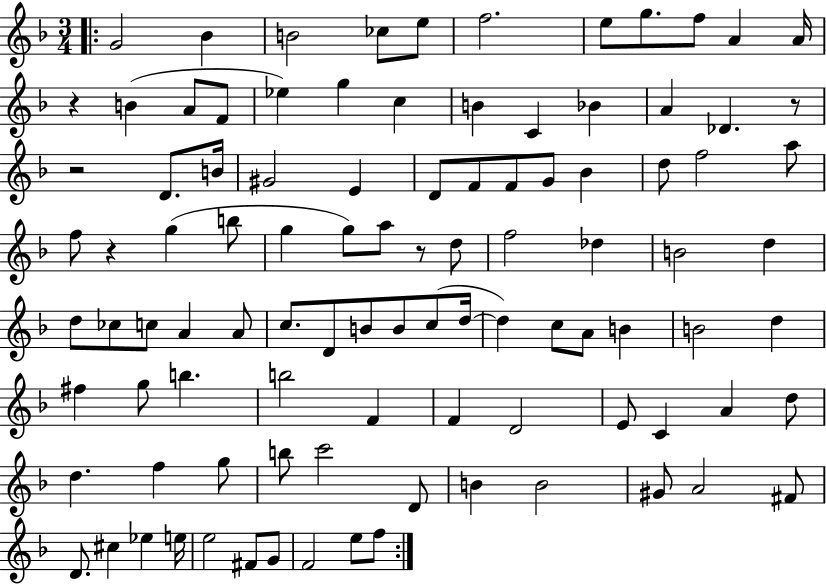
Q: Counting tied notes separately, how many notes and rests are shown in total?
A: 99